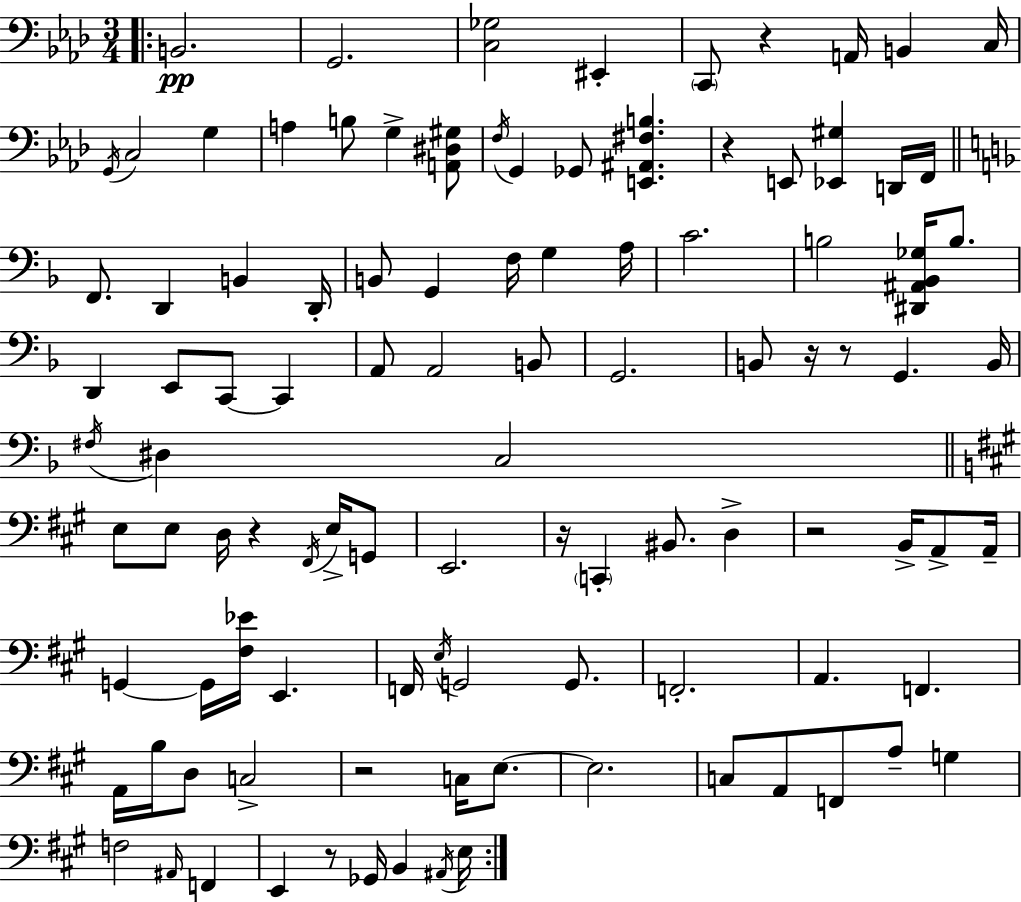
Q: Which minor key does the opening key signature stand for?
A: F minor